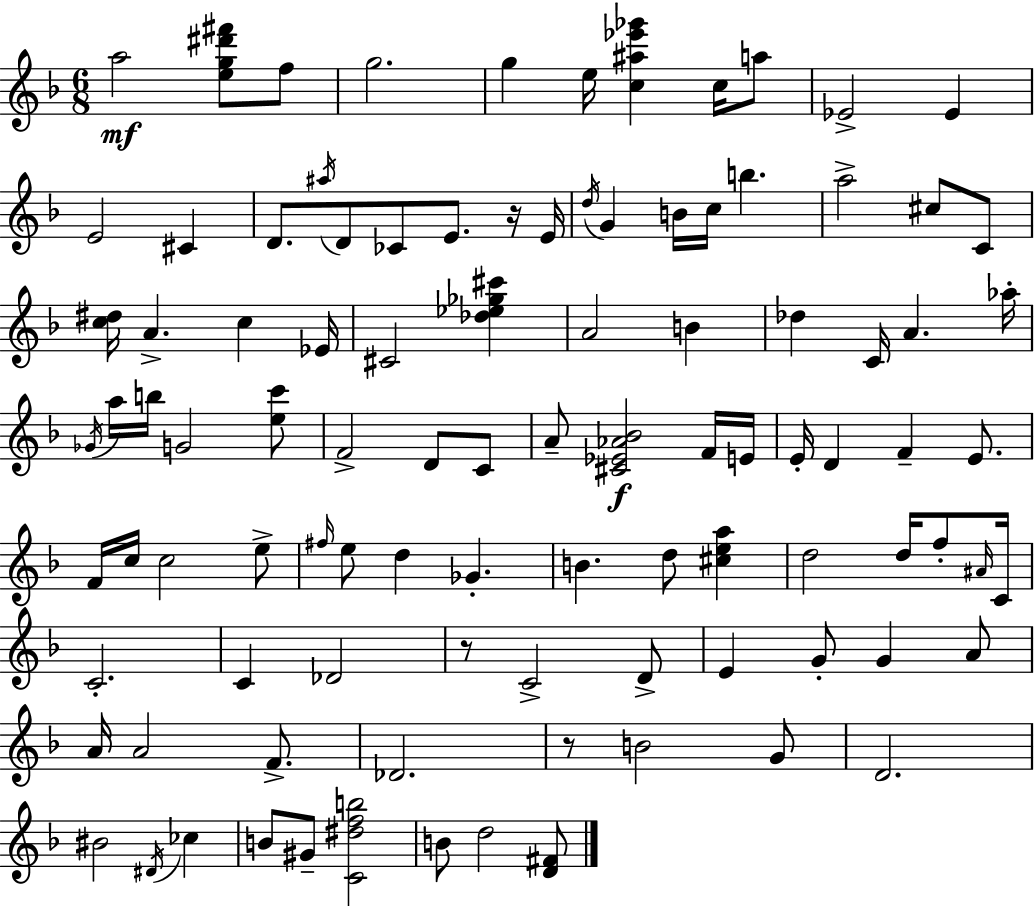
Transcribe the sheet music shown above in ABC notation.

X:1
T:
M:6/8
L:1/8
K:F
!mf!a4 [eg^d'^f'] =f | g6 | g2 e/2 [c^a_e'_g']2 c/2 =a | !accent!_E4 _E2 |
E4 ^C2 | D3/2 {/^a/2} D _C E3/2 z/2 E/2 | {/d/2} G2 =B/2 c/2 =b3 | !accent!a4 ^c =C |
[c^d]/2 !accent!A3 c2 _E/2 | ^C4 [_d_e_g^c']2 | A4 =B2 | _d2 C/2 A3 ._a/2 |
{/_G/2} a/2 =b/2 =G4 [ec'] | !accent!F4 D C | !tenuto!A !f![^C_E_AB]4 F/2 =E/2 | .E/2 D2 !tenuto!F2 E3/2 |
F/2 c/2 c4 !accent!e | {^f/2} e d2 ._G3 | =B3 d [^cea]2 | d4 d/2 .f {^A/2} C/2 |
.C6 | C2 _D4 | z !accent!C4 !accent!D | E2 .G G2 A |
A/2 A4 !accent!F3/2 | _D6 | z =B4 G | D6 |
^B4 {/^D/2} _c2 | =B !tenuto!^G [C^df=b]4 | =B d4 [D^F] |]